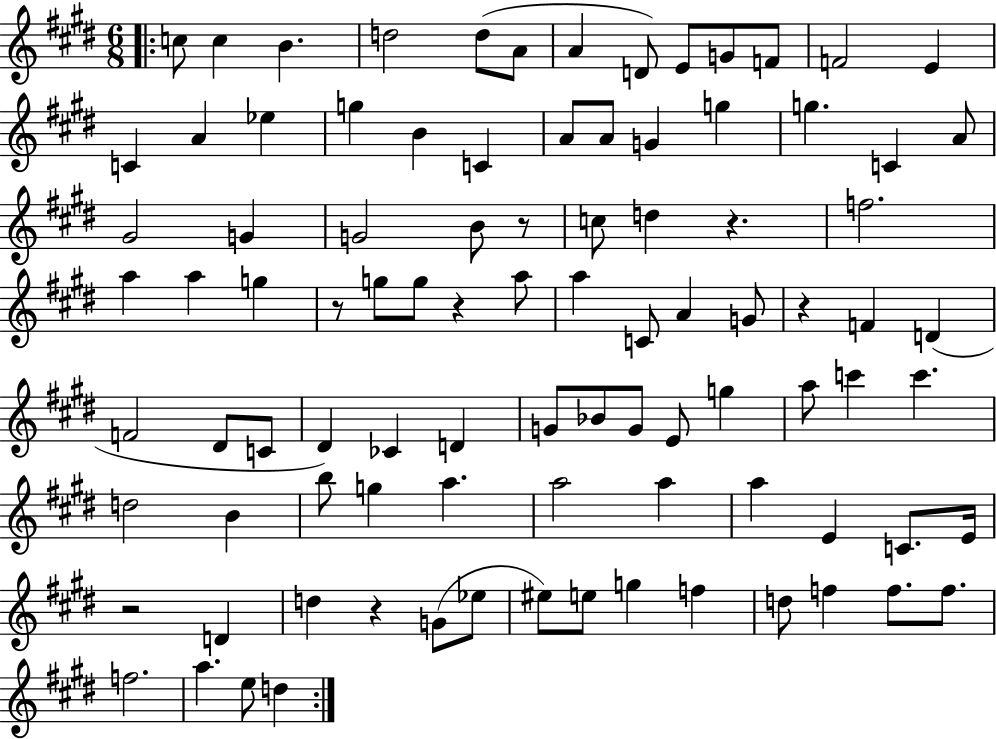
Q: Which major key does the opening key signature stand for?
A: E major